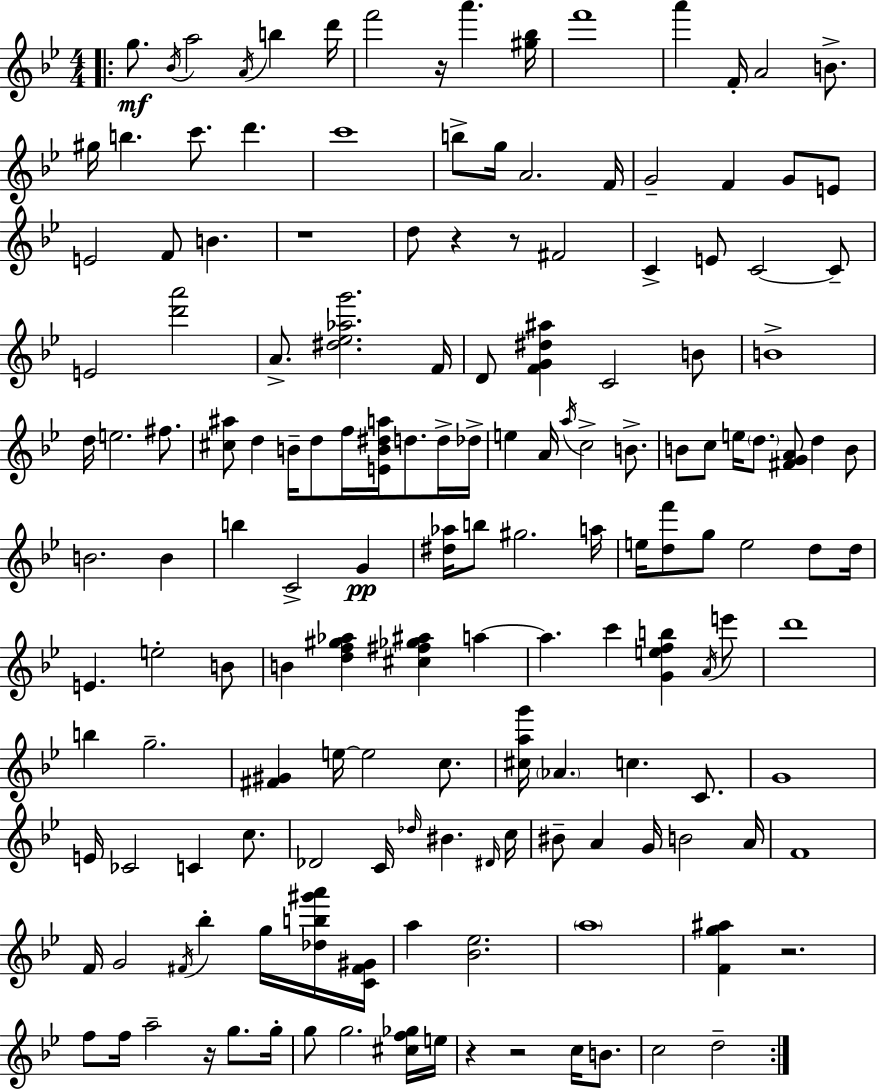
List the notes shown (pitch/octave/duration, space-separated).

G5/e. {Bb4/s} A5/h {A4/s} B5/q D6/s F6/h R/s A6/q. [G#5,Bb5]/s F6/w A6/q F4/s A4/h B4/e. G#5/s B5/q. C6/e. D6/q. C6/w B5/e G5/s A4/h. F4/s G4/h F4/q G4/e E4/e E4/h F4/e B4/q. R/w D5/e R/q R/e F#4/h C4/q E4/e C4/h C4/e E4/h [D6,A6]/h A4/e. [D#5,Eb5,Ab5,G6]/h. F4/s D4/e [F4,G4,D#5,A#5]/q C4/h B4/e B4/w D5/s E5/h. F#5/e. [C#5,A#5]/e D5/q B4/s D5/e F5/s [E4,B4,D#5,A5]/s D5/e. D5/s Db5/s E5/q A4/s {A5/s} C5/h B4/e. B4/e C5/e E5/s D5/e. [F#4,G4,A4]/e D5/q B4/e B4/h. B4/q B5/q C4/h G4/q [D#5,Ab5]/s B5/e G#5/h. A5/s E5/s [D5,F6]/e G5/e E5/h D5/e D5/s E4/q. E5/h B4/e B4/q [D5,F5,G#5,Ab5]/q [C#5,F#5,Gb5,A#5]/q A5/q A5/q. C6/q [G4,E5,F5,B5]/q {A4/s} E6/e D6/w B5/q G5/h. [F#4,G#4]/q E5/s E5/h C5/e. [C#5,A5,G6]/s Ab4/q. C5/q. C4/e. G4/w E4/s Cb4/h C4/q C5/e. Db4/h C4/s {Db5/s} B#4/q. {D#4/s} C5/s B#4/e A4/q G4/s B4/h A4/s F4/w F4/s G4/h {F#4/s} Bb5/q G5/s [Db5,B5,G#6,A6]/s [C4,F#4,G#4]/s A5/q [Bb4,Eb5]/h. A5/w [F4,G5,A#5]/q R/h. F5/e F5/s A5/h R/s G5/e. G5/s G5/e G5/h. [C#5,F5,Gb5]/s E5/s R/q R/h C5/s B4/e. C5/h D5/h